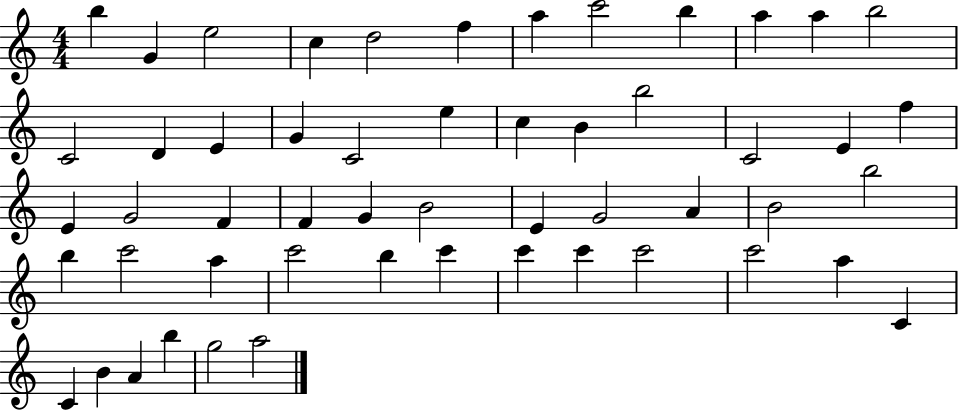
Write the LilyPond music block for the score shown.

{
  \clef treble
  \numericTimeSignature
  \time 4/4
  \key c \major
  b''4 g'4 e''2 | c''4 d''2 f''4 | a''4 c'''2 b''4 | a''4 a''4 b''2 | \break c'2 d'4 e'4 | g'4 c'2 e''4 | c''4 b'4 b''2 | c'2 e'4 f''4 | \break e'4 g'2 f'4 | f'4 g'4 b'2 | e'4 g'2 a'4 | b'2 b''2 | \break b''4 c'''2 a''4 | c'''2 b''4 c'''4 | c'''4 c'''4 c'''2 | c'''2 a''4 c'4 | \break c'4 b'4 a'4 b''4 | g''2 a''2 | \bar "|."
}